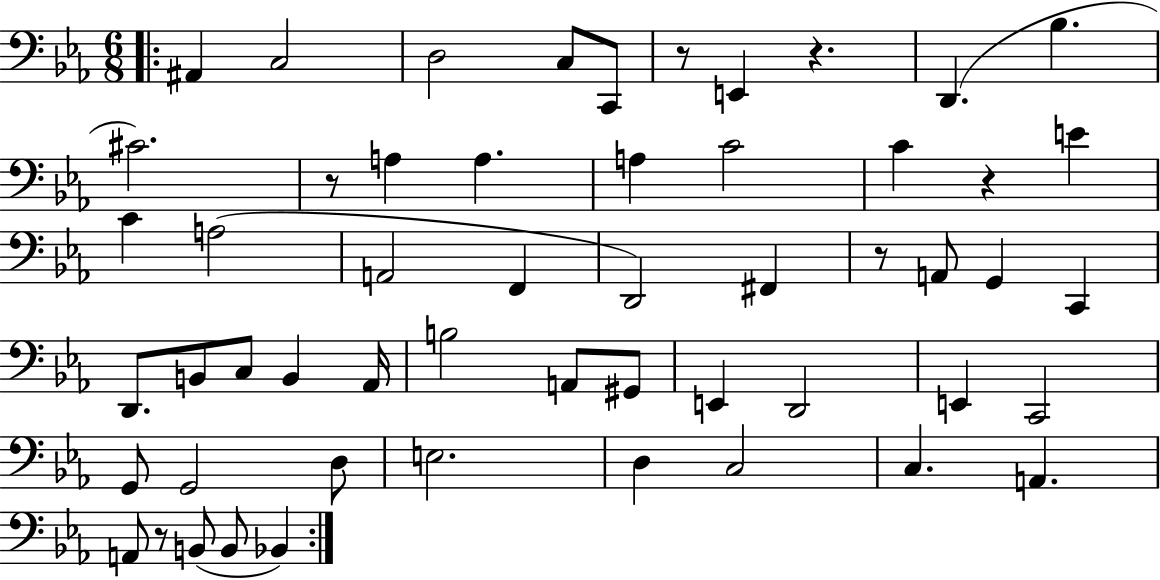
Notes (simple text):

A#2/q C3/h D3/h C3/e C2/e R/e E2/q R/q. D2/q. Bb3/q. C#4/h. R/e A3/q A3/q. A3/q C4/h C4/q R/q E4/q C4/q A3/h A2/h F2/q D2/h F#2/q R/e A2/e G2/q C2/q D2/e. B2/e C3/e B2/q Ab2/s B3/h A2/e G#2/e E2/q D2/h E2/q C2/h G2/e G2/h D3/e E3/h. D3/q C3/h C3/q. A2/q. A2/e R/e B2/e B2/e Bb2/q